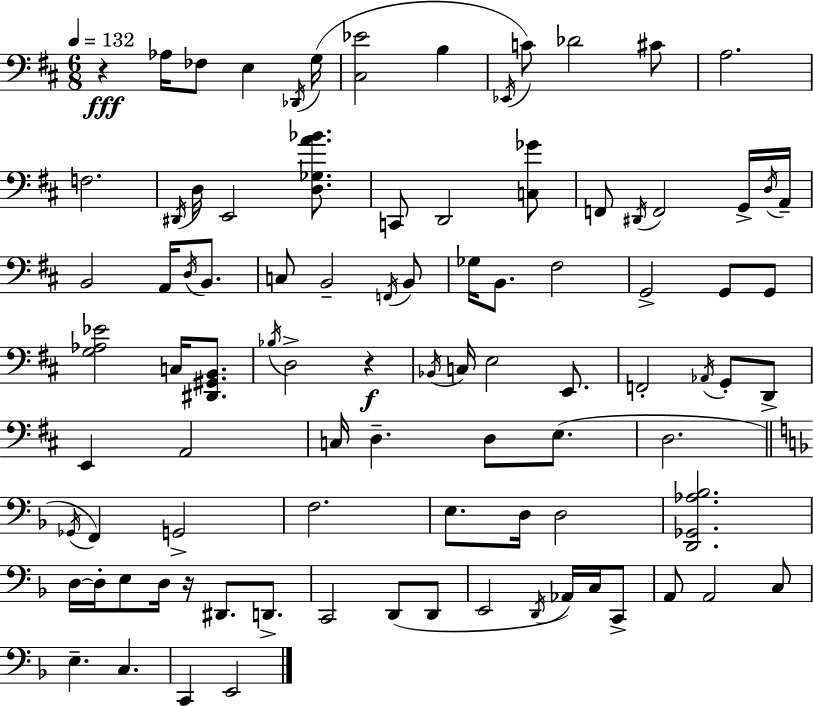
{
  \clef bass
  \numericTimeSignature
  \time 6/8
  \key d \major
  \tempo 4 = 132
  r4\fff aes16 fes8 e4 \acciaccatura { des,16 } g16( | <cis ees'>2 b4 | \acciaccatura { ees,16 }) c'8 des'2 cis'8 | a2. | \break f2. | \acciaccatura { dis,16 } d16 e,2 <d ges a' bes'>8. | c,8 d,2 <c ges'>8 | f,8 \acciaccatura { dis,16 } f,2 g,16-> \acciaccatura { d16 } a,16-- | \break b,2 a,16 \acciaccatura { d16 } b,8. | c8 b,2-- \acciaccatura { f,16 } b,8 | ges16 b,8. fis2 | g,2-> g,8 g,8 | \break <g aes ees'>2 c16 <dis, gis, b,>8. | \acciaccatura { bes16 } d2-> r4\f | \acciaccatura { bes,16 } c16 e2 e,8. | f,2-. \acciaccatura { aes,16 } g,8-. d,8-> | \break e,4 a,2 | c16 d4.-- d8 e8.( | d2. | \bar "||" \break \key d \minor \acciaccatura { ges,16 } f,4) g,2-> | f2. | e8. d16 d2 | <d, ges, aes bes>2. | \break d16~ d16-. e8 d16 r16 dis,8. d,8.-> | c,2 d,8( d,8 | e,2 \acciaccatura { d,16 } aes,16) c16 c,8-> | a,8 a,2 c8 | \break e4.-- c4. | c,4 e,2 | \bar "|."
}